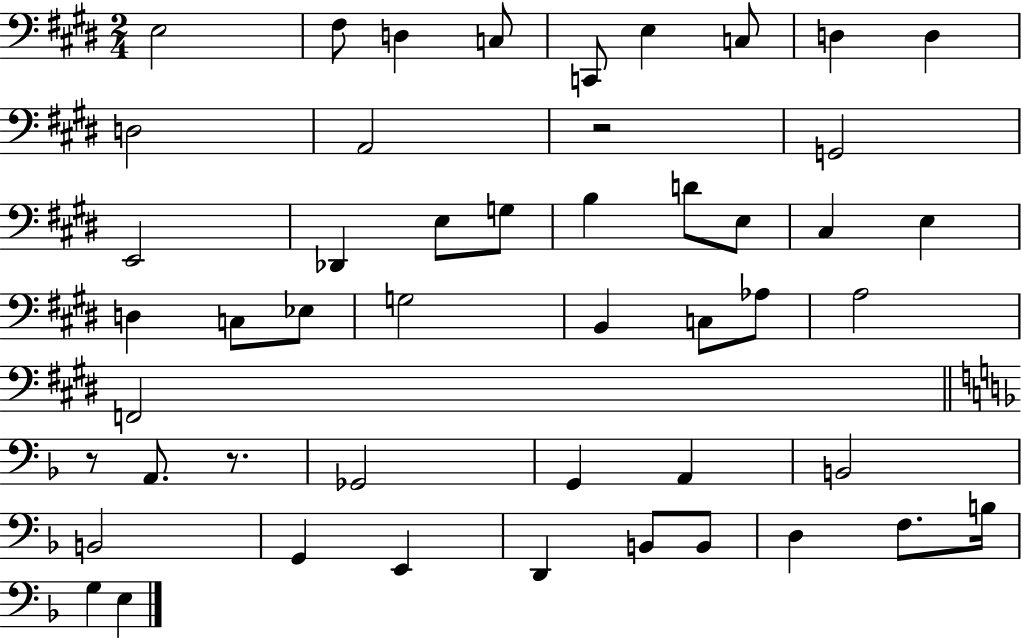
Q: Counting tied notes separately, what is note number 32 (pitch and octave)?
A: Gb2